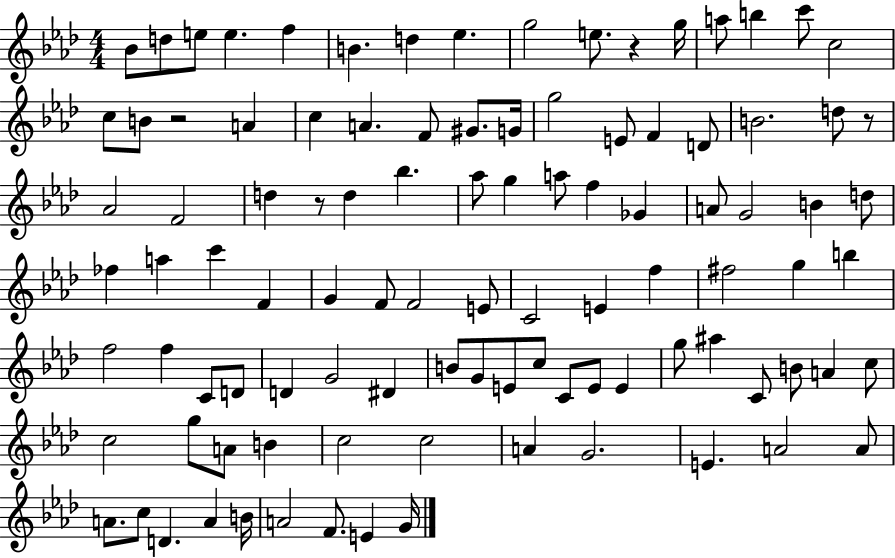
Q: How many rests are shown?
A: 4